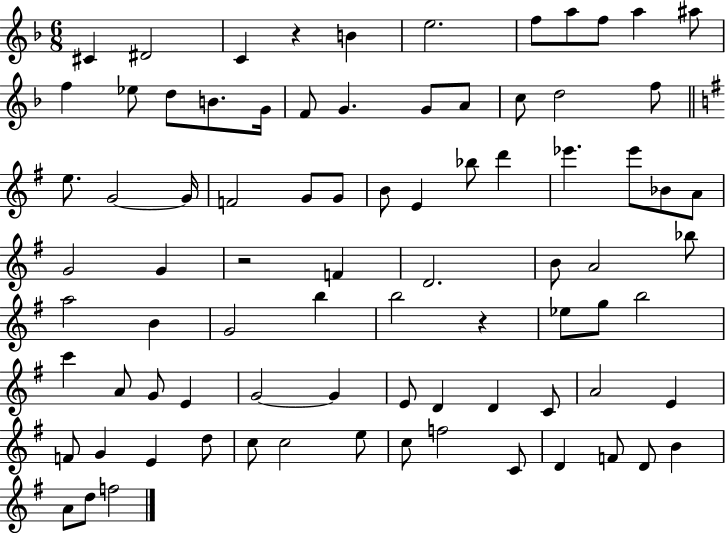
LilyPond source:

{
  \clef treble
  \numericTimeSignature
  \time 6/8
  \key f \major
  cis'4 dis'2 | c'4 r4 b'4 | e''2. | f''8 a''8 f''8 a''4 ais''8 | \break f''4 ees''8 d''8 b'8. g'16 | f'8 g'4. g'8 a'8 | c''8 d''2 f''8 | \bar "||" \break \key g \major e''8. g'2~ g'16 | f'2 g'8 g'8 | b'8 e'4 bes''8 d'''4 | ees'''4. ees'''8 bes'8 a'8 | \break g'2 g'4 | r2 f'4 | d'2. | b'8 a'2 bes''8 | \break a''2 b'4 | g'2 b''4 | b''2 r4 | ees''8 g''8 b''2 | \break c'''4 a'8 g'8 e'4 | g'2~ g'4 | e'8 d'4 d'4 c'8 | a'2 e'4 | \break f'8 g'4 e'4 d''8 | c''8 c''2 e''8 | c''8 f''2 c'8 | d'4 f'8 d'8 b'4 | \break a'8 d''8 f''2 | \bar "|."
}